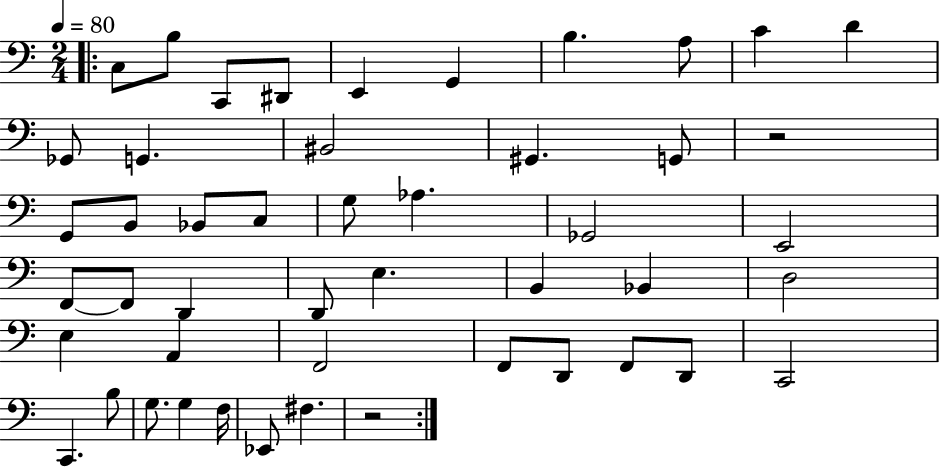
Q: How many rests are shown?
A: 2